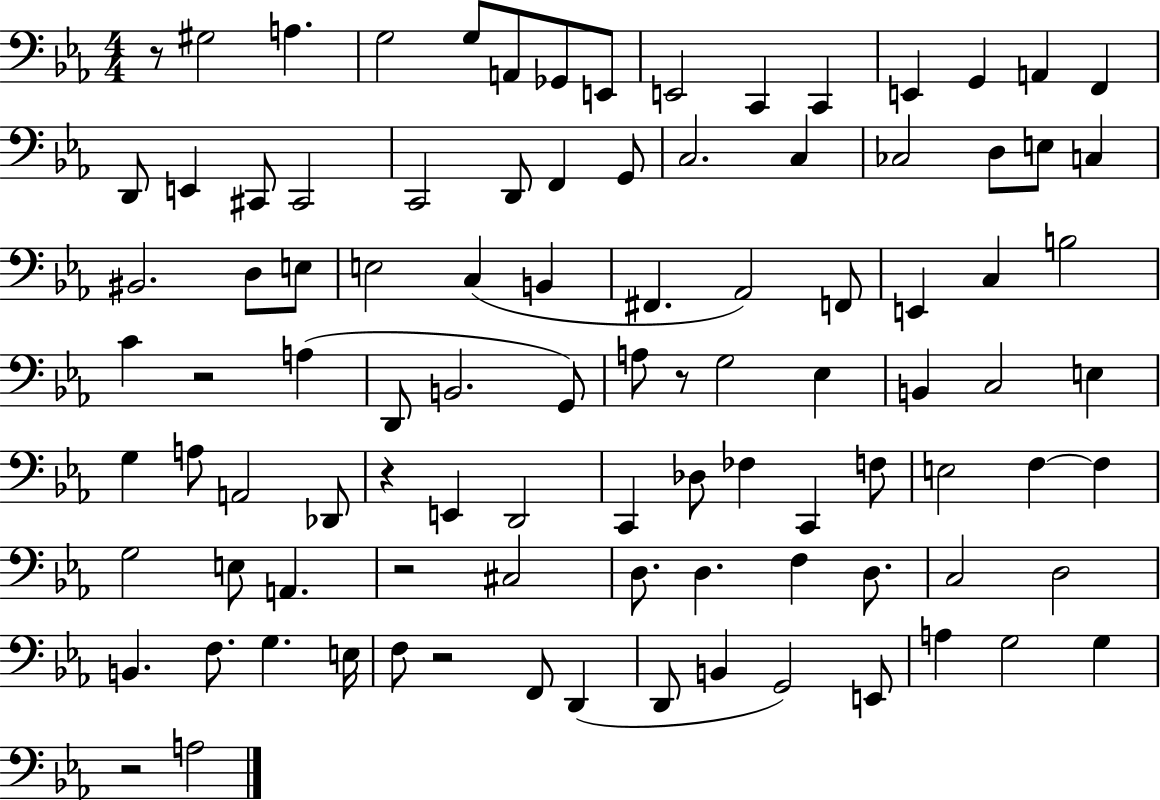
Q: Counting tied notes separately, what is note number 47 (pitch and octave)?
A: G3